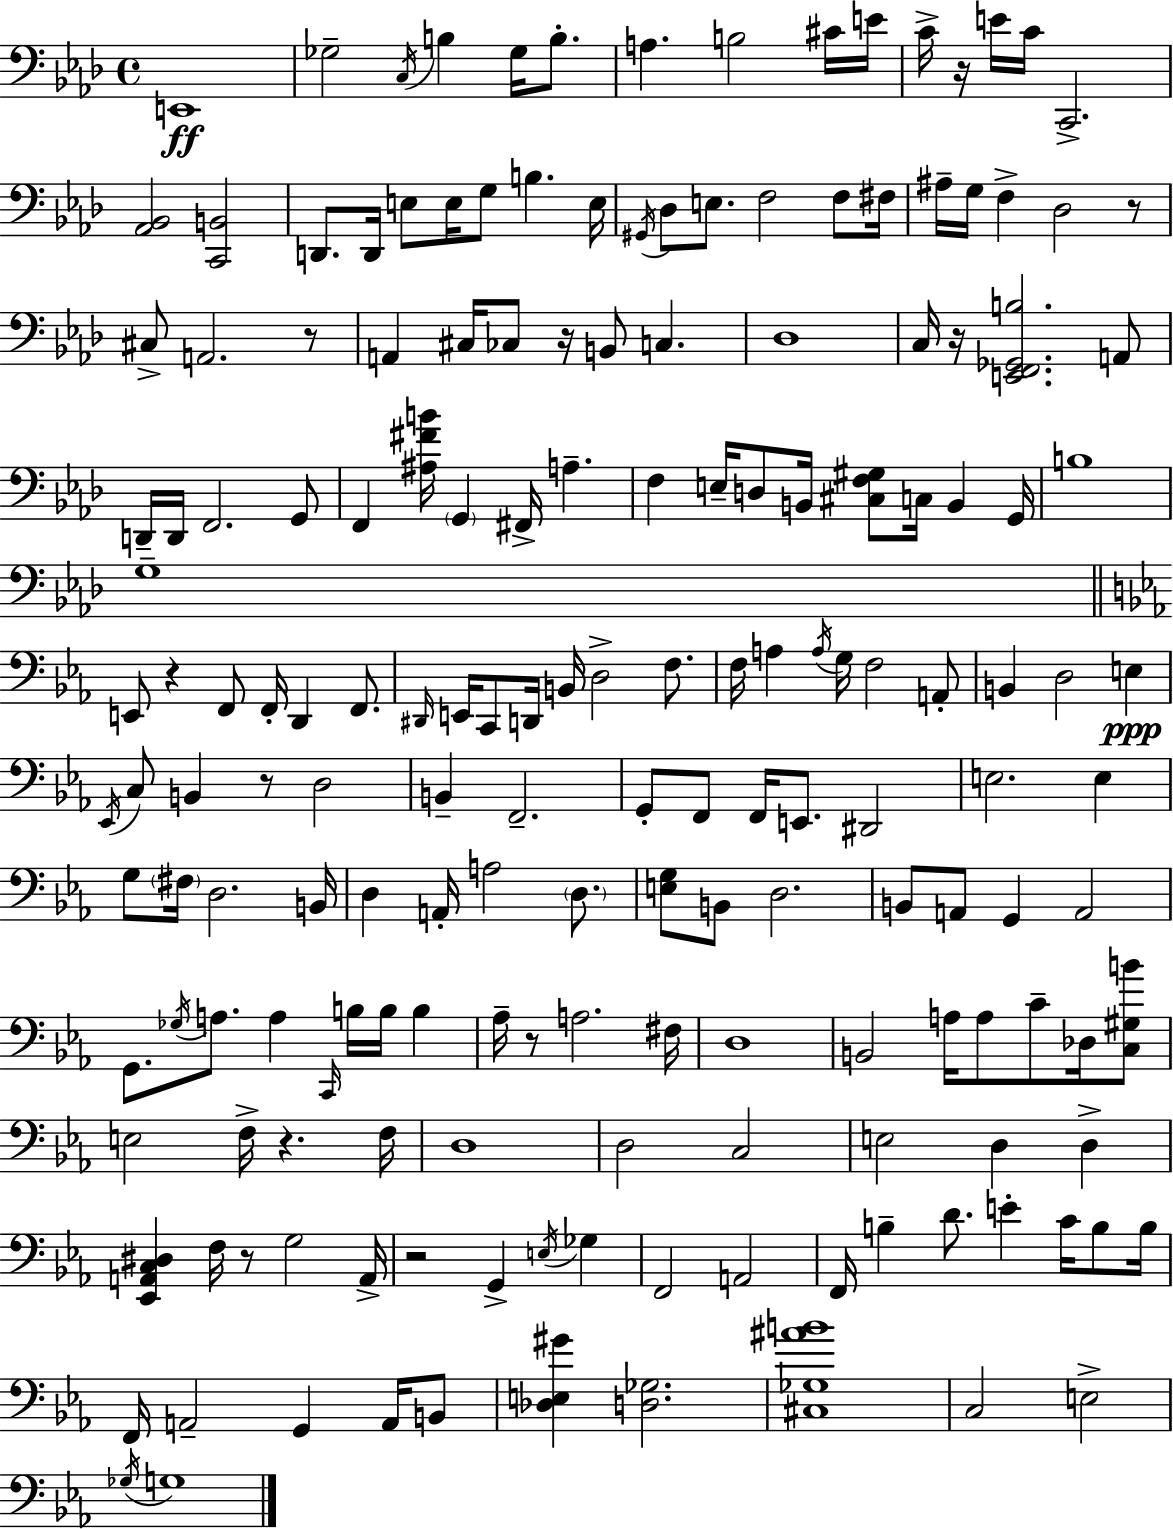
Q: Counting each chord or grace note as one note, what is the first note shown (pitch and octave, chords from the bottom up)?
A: E2